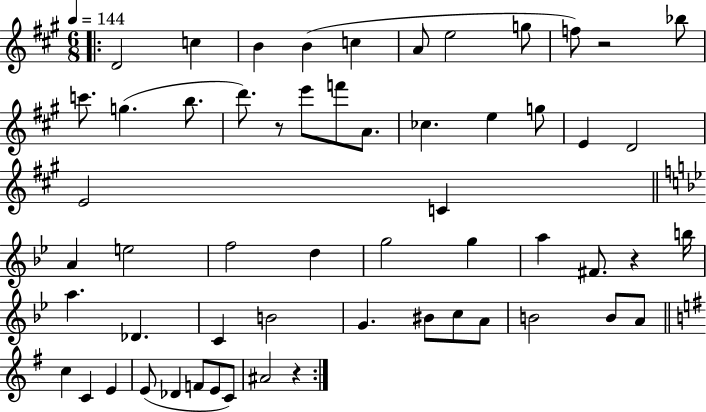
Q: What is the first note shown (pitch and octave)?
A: D4